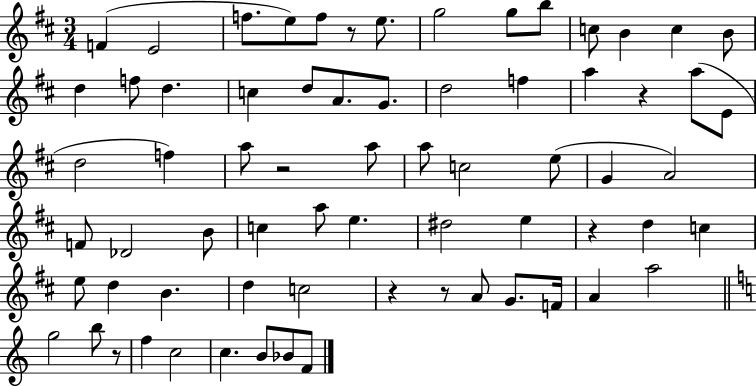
{
  \clef treble
  \numericTimeSignature
  \time 3/4
  \key d \major
  f'4( e'2 | f''8. e''8) f''8 r8 e''8. | g''2 g''8 b''8 | c''8 b'4 c''4 b'8 | \break d''4 f''8 d''4. | c''4 d''8 a'8. g'8. | d''2 f''4 | a''4 r4 a''8( e'8 | \break d''2 f''4) | a''8 r2 a''8 | a''8 c''2 e''8( | g'4 a'2) | \break f'8 des'2 b'8 | c''4 a''8 e''4. | dis''2 e''4 | r4 d''4 c''4 | \break e''8 d''4 b'4. | d''4 c''2 | r4 r8 a'8 g'8. f'16 | a'4 a''2 | \break \bar "||" \break \key c \major g''2 b''8 r8 | f''4 c''2 | c''4. b'8 bes'8 f'8 | \bar "|."
}